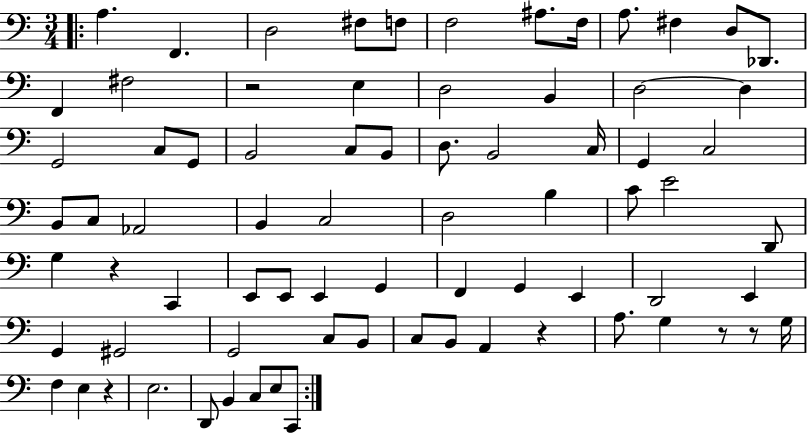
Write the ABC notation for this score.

X:1
T:
M:3/4
L:1/8
K:C clef=bass
|: A,3 F,,3 | D,4 ^F, =F, | F,4 ^A,3/2 F,/2 | A,3/2 ^F,2 D, _D,,3/2 |
F,,2 ^F,4 | z4 E,2 | D,4 B,,2 | D,4- D,2 |
G,,4 C, G,, | B,,4 C, B,, | D,3/2 B,,4 C,/2 | G,,2 C,4 |
B,, C, _A,,4 | B,,2 C,4 | D,4 B,2 | C E4 D,, |
G,2 z2 C,,2 | E,, E,, E,,2 G,,2 | F,,2 G,,2 E,,2 | D,,4 E,,2 |
G,,2 ^G,,4 | G,,4 C, B,, | C, B,, A,,2 z2 | A,3/2 G,2 z z G,/2 |
F,2 E,2 z2 | E,6 | D,, B,,2 C, E, C,, :|